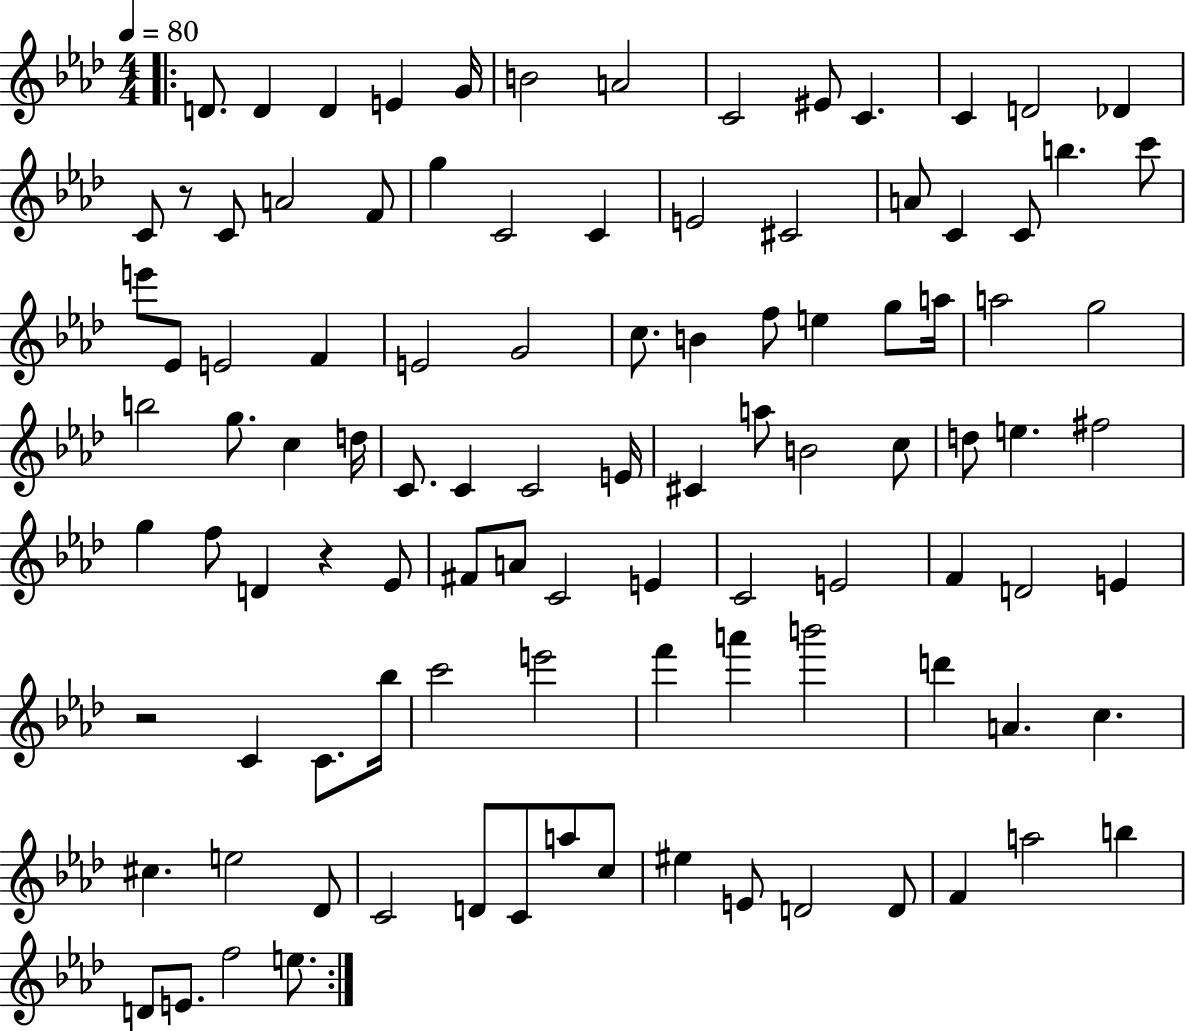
{
  \clef treble
  \numericTimeSignature
  \time 4/4
  \key aes \major
  \tempo 4 = 80
  \repeat volta 2 { \bar ".|:" d'8. d'4 d'4 e'4 g'16 | b'2 a'2 | c'2 eis'8 c'4. | c'4 d'2 des'4 | \break c'8 r8 c'8 a'2 f'8 | g''4 c'2 c'4 | e'2 cis'2 | a'8 c'4 c'8 b''4. c'''8 | \break e'''8 ees'8 e'2 f'4 | e'2 g'2 | c''8. b'4 f''8 e''4 g''8 a''16 | a''2 g''2 | \break b''2 g''8. c''4 d''16 | c'8. c'4 c'2 e'16 | cis'4 a''8 b'2 c''8 | d''8 e''4. fis''2 | \break g''4 f''8 d'4 r4 ees'8 | fis'8 a'8 c'2 e'4 | c'2 e'2 | f'4 d'2 e'4 | \break r2 c'4 c'8. bes''16 | c'''2 e'''2 | f'''4 a'''4 b'''2 | d'''4 a'4. c''4. | \break cis''4. e''2 des'8 | c'2 d'8 c'8 a''8 c''8 | eis''4 e'8 d'2 d'8 | f'4 a''2 b''4 | \break d'8 e'8. f''2 e''8. | }
}